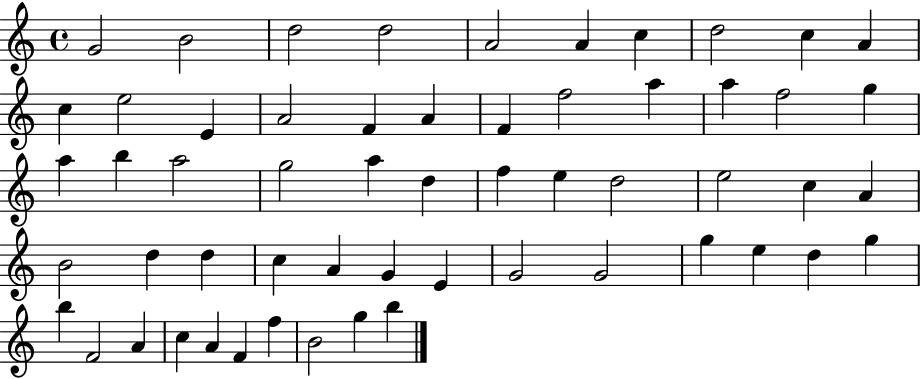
G4/h B4/h D5/h D5/h A4/h A4/q C5/q D5/h C5/q A4/q C5/q E5/h E4/q A4/h F4/q A4/q F4/q F5/h A5/q A5/q F5/h G5/q A5/q B5/q A5/h G5/h A5/q D5/q F5/q E5/q D5/h E5/h C5/q A4/q B4/h D5/q D5/q C5/q A4/q G4/q E4/q G4/h G4/h G5/q E5/q D5/q G5/q B5/q F4/h A4/q C5/q A4/q F4/q F5/q B4/h G5/q B5/q